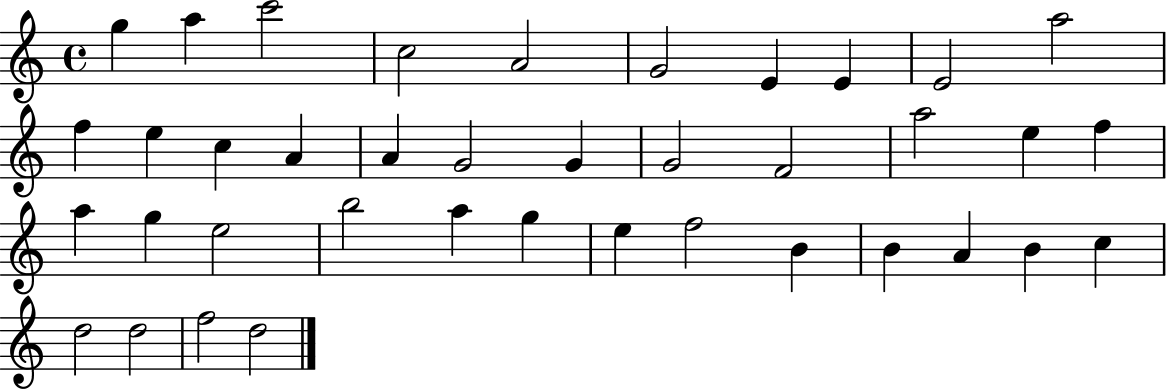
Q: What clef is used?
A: treble